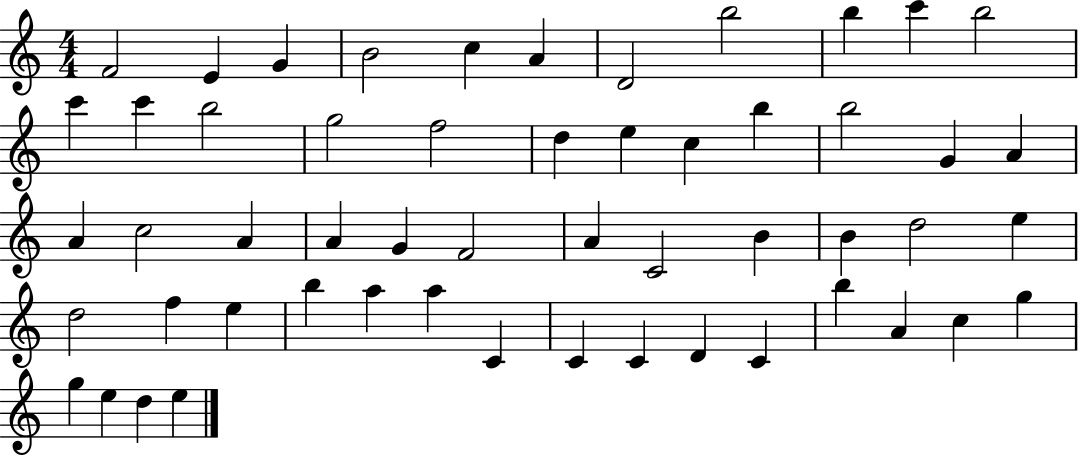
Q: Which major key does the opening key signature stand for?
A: C major